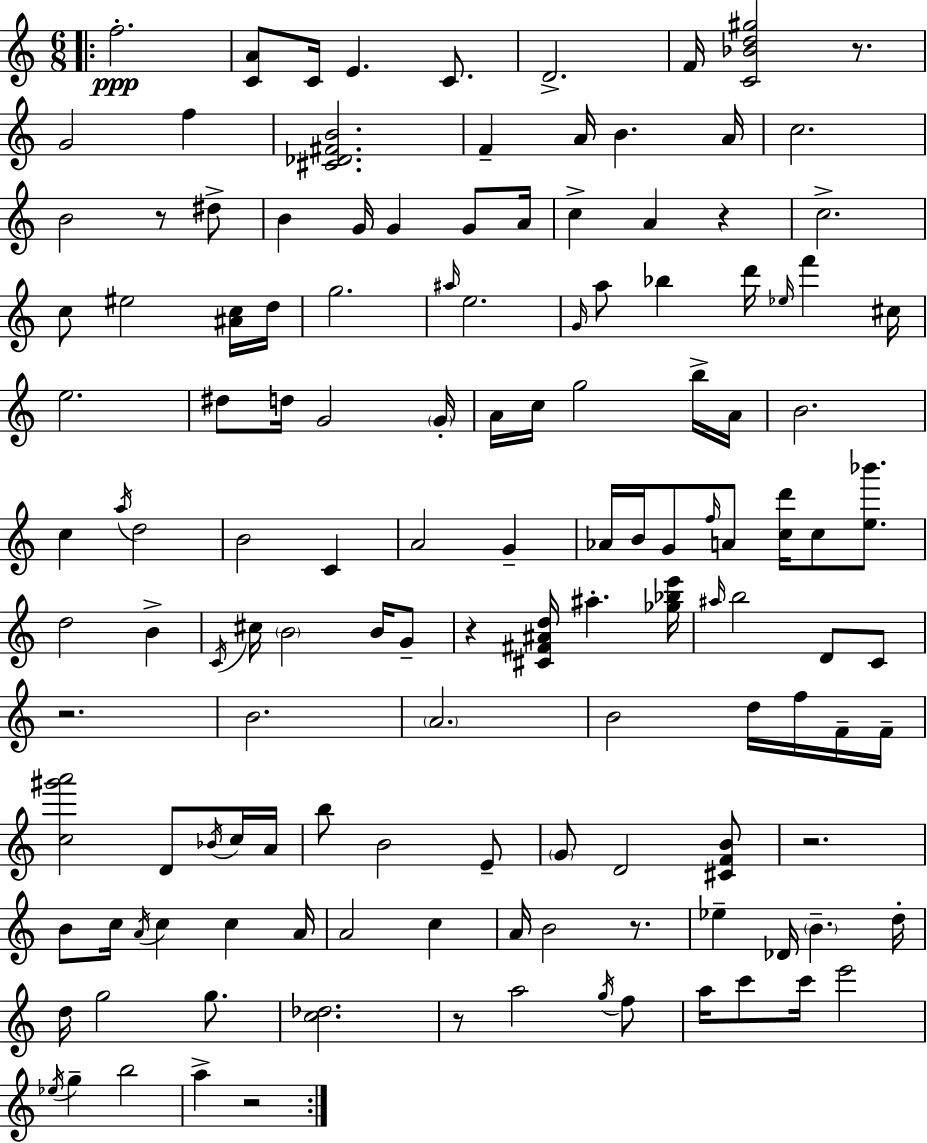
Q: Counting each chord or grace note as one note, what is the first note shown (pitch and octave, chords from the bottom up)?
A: F5